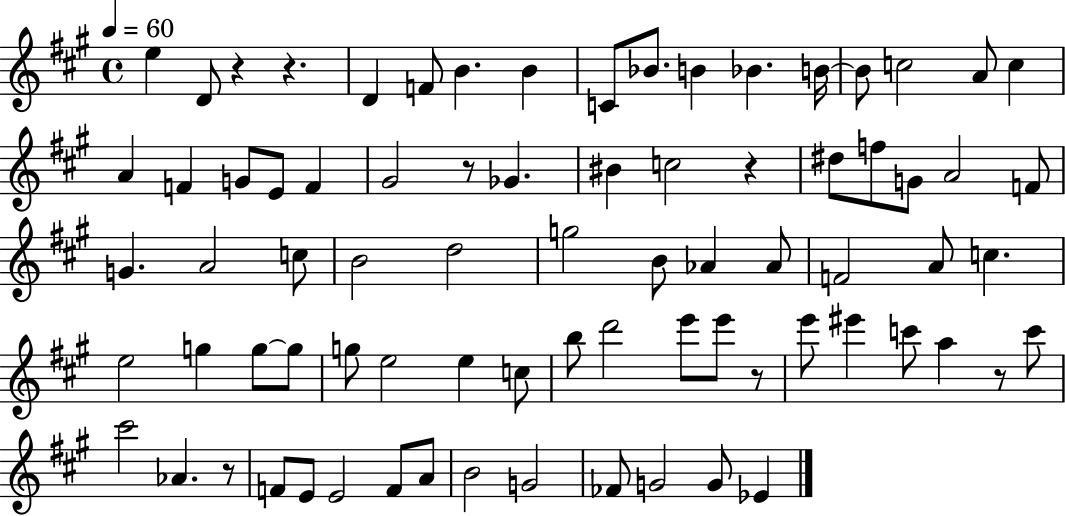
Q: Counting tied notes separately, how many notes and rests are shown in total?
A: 78